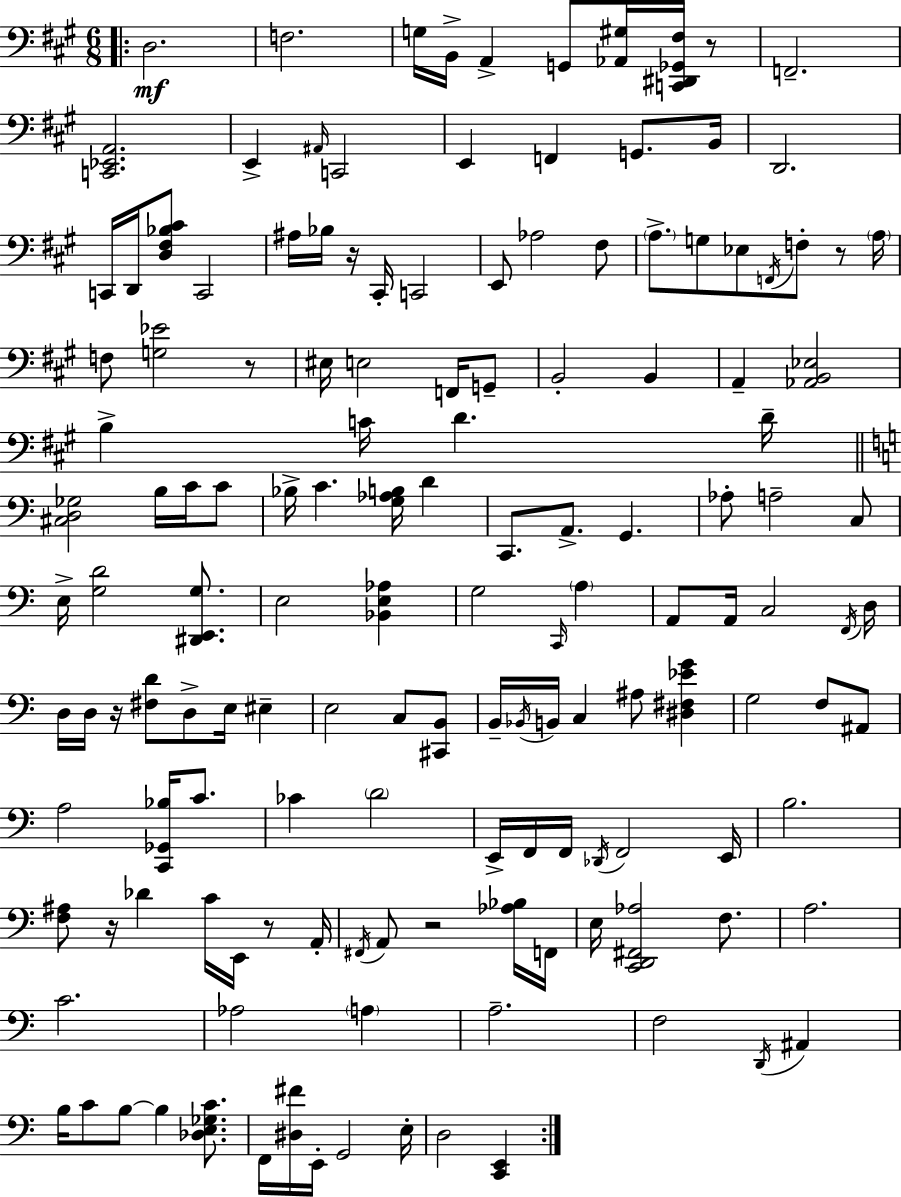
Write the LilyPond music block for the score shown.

{
  \clef bass
  \numericTimeSignature
  \time 6/8
  \key a \major
  \repeat volta 2 { \bar ".|:" d2.\mf | f2. | g16 b,16-> a,4-> g,8 <aes, gis>16 <c, dis, ges, fis>16 r8 | f,2.-- | \break <c, ees, a,>2. | e,4-> \grace { ais,16 } c,2 | e,4 f,4 g,8. b,16 | d,2. | \break c,16 d,16 <d fis bes cis'>8 c,2 | ais16 bes16 r16 cis,16-. c,2 | e,8 aes2 fis8 | \parenthesize a8.-> g8 ees8 \acciaccatura { f,16 } f8-. r8 \parenthesize a16 | \break f8 <g ees'>2 r8 | eis16 e2 f,16 g,8-- | b,2-. b,4 | a,4-- <aes, b, ees>2 | \break b4-> c'16 d'4. d'16-- | \bar "||" \break \key a \minor <cis d ges>2 b16 c'16 c'8 | bes16-> c'4. <g aes b>16 d'4 | c,8. a,8.-> g,4. | aes8-. a2-- c8 | \break e16-> <g d'>2 <dis, e, g>8. | e2 <bes, e aes>4 | g2 \grace { c,16 } \parenthesize a4 | a,8 a,16 c2 \acciaccatura { f,16 } d16 | \break d16 d16 r16 <fis d'>8 d8-> e16 eis4-- | e2 c8 <cis, b,>8 | b,16-- \acciaccatura { bes,16 } b,16 c4 ais8 <dis fis ees' g'>4 | g2 f8 ais,8 | \break a2 <c, ges, bes>16 c'8. | ces'4 \parenthesize d'2 | e,16-> f,16 f,16 \acciaccatura { des,16 } f,2 e,16 | b2. | \break <f ais>8 r16 des'4 c'16 e,16 r8 a,16-. | \acciaccatura { fis,16 } a,8 r2 <aes bes>16 f,16 | e16 <c, d, fis, aes>2 f8. | a2. | \break c'2. | aes2 \parenthesize a4 | a2.-- | f2 \acciaccatura { d,16 } ais,4 | \break b16 c'8 b8~ b4 <des e ges c'>8. | f,16 <dis fis'>16 e,16-. g,2 e16-. | d2 <c, e,>4 | }
}